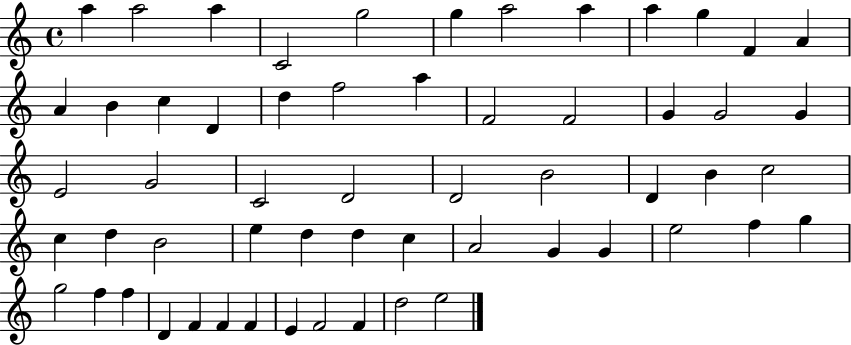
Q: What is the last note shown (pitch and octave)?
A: E5